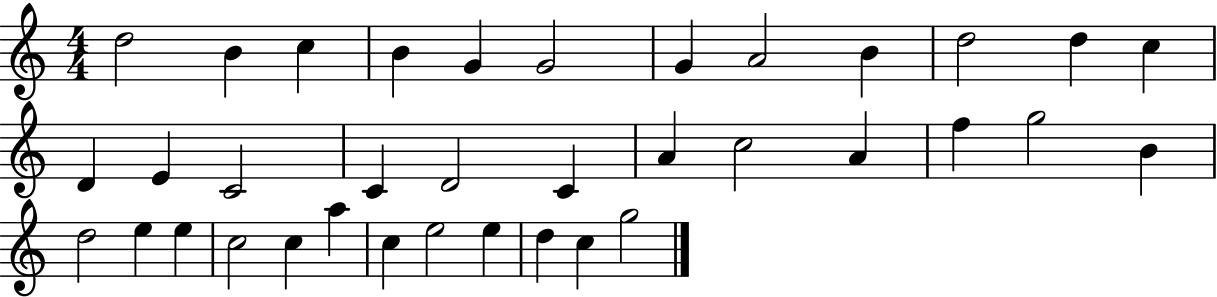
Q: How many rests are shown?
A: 0